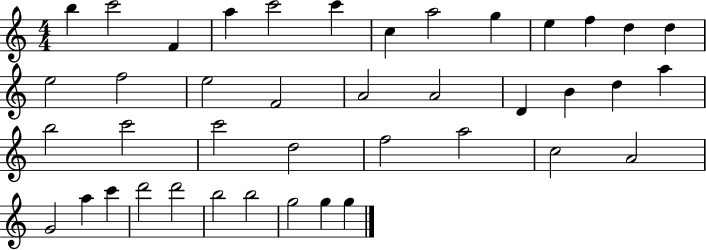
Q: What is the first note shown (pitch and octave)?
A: B5